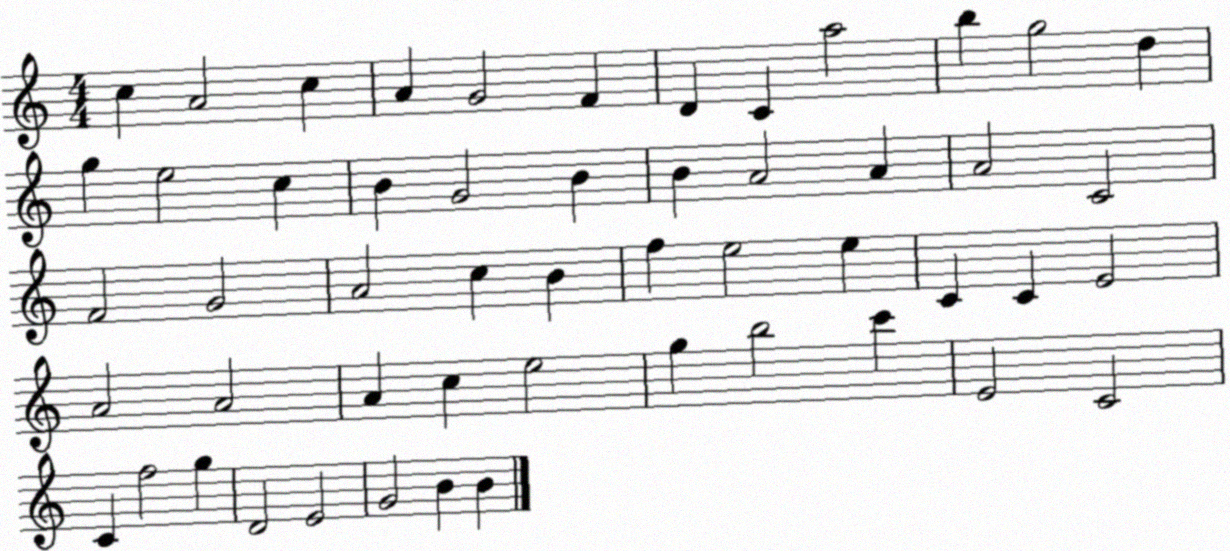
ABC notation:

X:1
T:
M:4/4
L:1/8
K:C
c2 A4 c2 | A2 G4 F2 | D2 C2 a4 | b2 g4 d2 |
g2 e4 c2 | B2 G4 B2 | B2 A4 A2 | A4 C4 |
F4 G4 | A4 c2 B2 | f2 e4 e2 | C2 C2 E4 |
A4 A4 | A2 c2 e4 | g2 b4 c'2 | E4 C4 |
C2 f4 g2 | D4 E4 | G4 B2 B2 |]